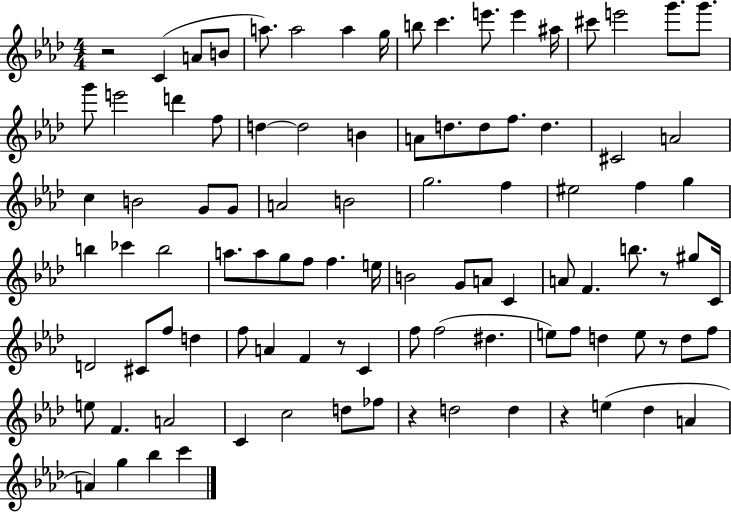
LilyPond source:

{
  \clef treble
  \numericTimeSignature
  \time 4/4
  \key aes \major
  r2 c'4( a'8 b'8 | a''8.) a''2 a''4 g''16 | b''8 c'''4. e'''8. e'''4 ais''16 | cis'''8 e'''2 g'''8. g'''8. | \break g'''8 e'''2 d'''4 f''8 | d''4~ d''2 b'4 | a'8 d''8. d''8 f''8. d''4. | cis'2 a'2 | \break c''4 b'2 g'8 g'8 | a'2 b'2 | g''2. f''4 | eis''2 f''4 g''4 | \break b''4 ces'''4 b''2 | a''8. a''8 g''8 f''8 f''4. e''16 | b'2 g'8 a'8 c'4 | a'8 f'4. b''8. r8 gis''8 c'16 | \break d'2 cis'8 f''8 d''4 | f''8 a'4 f'4 r8 c'4 | f''8 f''2( dis''4. | e''8) f''8 d''4 e''8 r8 d''8 f''8 | \break e''8 f'4. a'2 | c'4 c''2 d''8 fes''8 | r4 d''2 d''4 | r4 e''4( des''4 a'4 | \break a'4) g''4 bes''4 c'''4 | \bar "|."
}